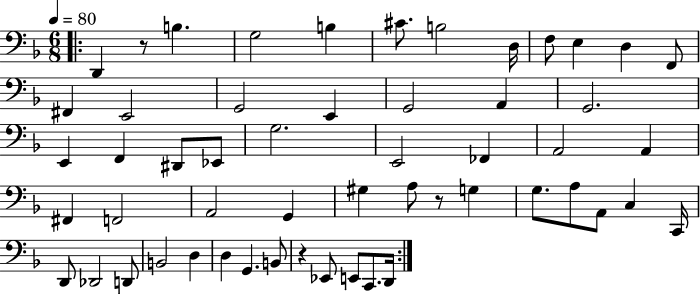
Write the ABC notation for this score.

X:1
T:
M:6/8
L:1/8
Q:1/4=80
K:F clef=bass
|: D,,2 z =B,3 | G,4 =B,2 | ^C3/2 =B,4 D,/2 | F, E,2 D,2 F,, |
^F,,2 E,,4 | G,,4 E,,2 | G,,4 A,,2 | G,,6 |
E,,2 F,,2 ^D,, _E,, | G,6 | E,,4 _F,,2 | A,,4 A,,2 |
^F,,2 =F,,4 | A,,4 G,,2 | ^G,2 A, z =G,2 | G,3/2 A, A,, C,2 C,,/2 |
D,, _D,,4 =D,, | =B,,4 D,2 | D,2 G,,3 =B,, | z2 _E,, =E,, C,,3/2 D,,/2 :|